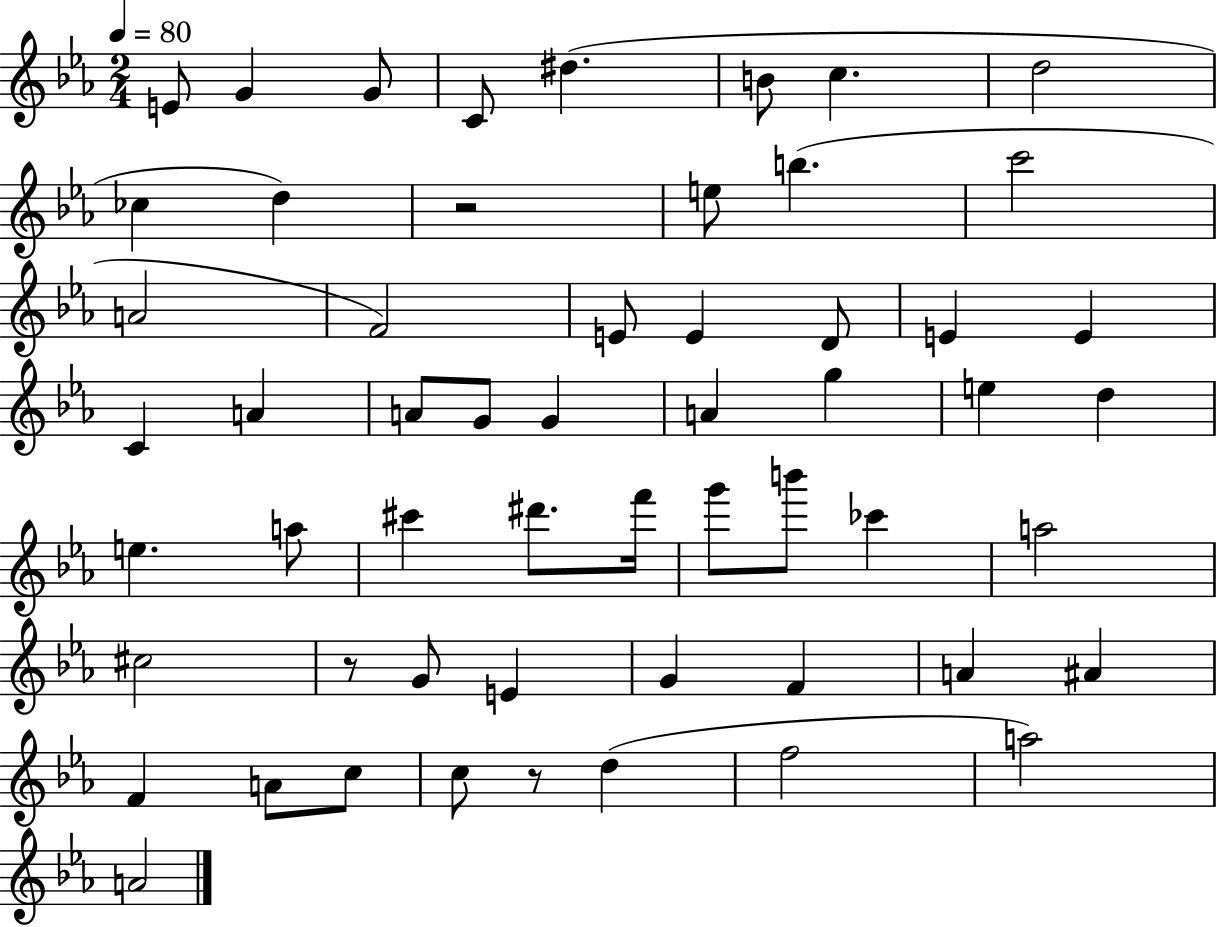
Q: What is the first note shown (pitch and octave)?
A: E4